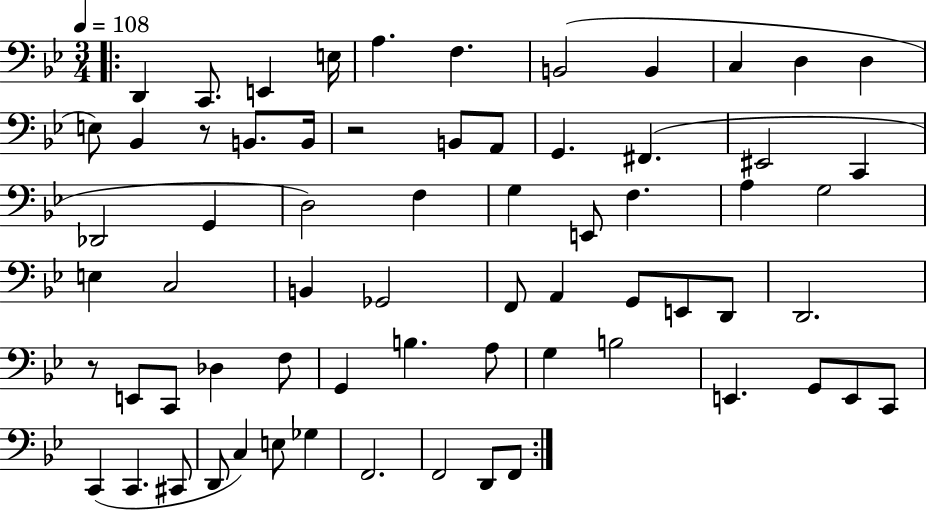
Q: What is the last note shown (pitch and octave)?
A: F2